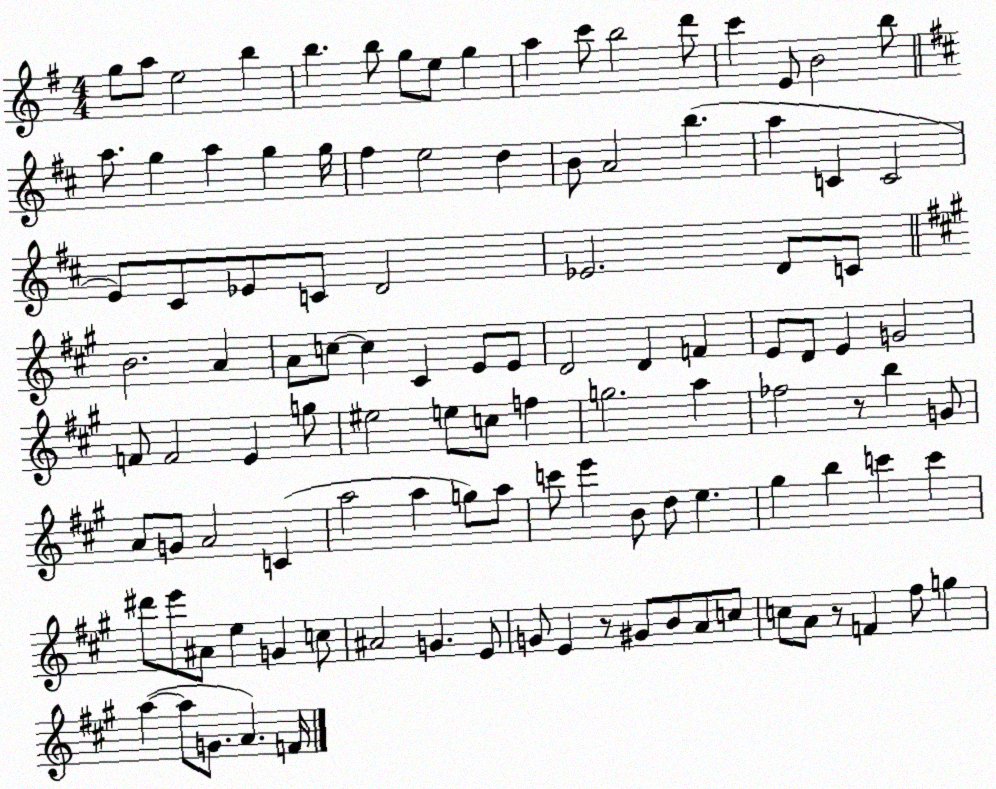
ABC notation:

X:1
T:
M:4/4
L:1/8
K:G
g a e4 b2 | b3 b g e g2 | a2 c' b4 d' | c'2 E B4 b ||
K:Bm
a3/2 g2 a2 g2 g/2 | f2 e4 d2 | B A4 (b3 | a2 =C2 =C4 |
E) C _E =C D4 | _E6 D =C ||
K:A
B6 A2 | A =c- =c2 ^C2 E E | D4 D2 =F2 | E D E2 =G4 |
=F =F4 E2 =g | ^e4 =e =c =f2 | =g6 a2 | _f4 z b2 =G |
A =G A4 (=C2 | a4 a2 =g) a | =c' e'2 B d e3 | g2 b2 =c'2 =c'2 |
^d' e' ^A e2 =G2 =c | ^A4 =G3 E | =G E2 z ^G B A =c | =c A z =F2 ^f =g2 |
(a2- a =G3/2 A3) =F/2 |]